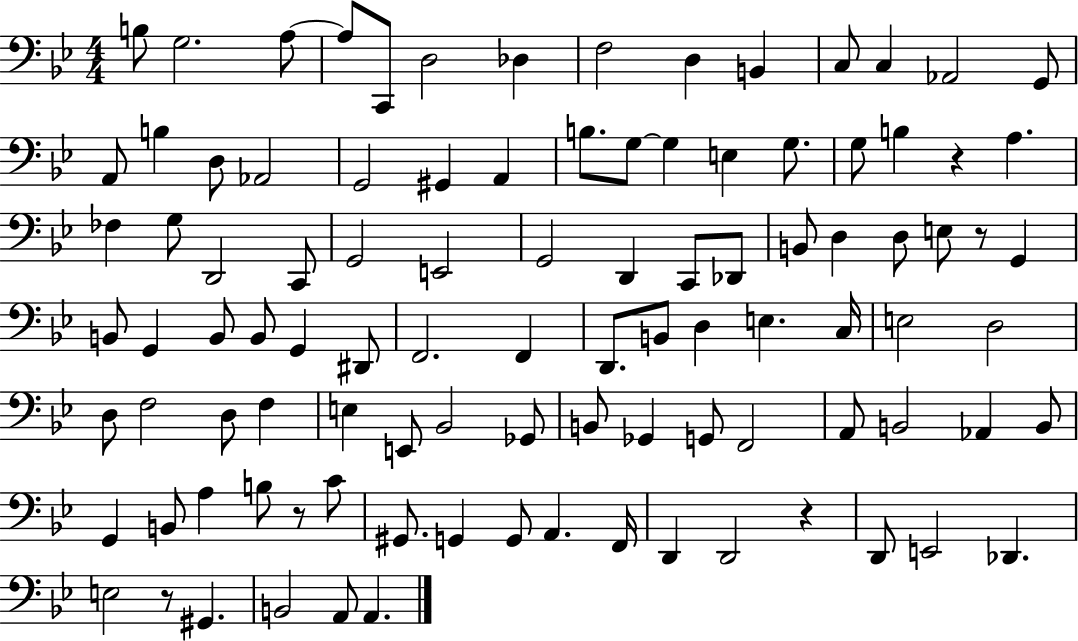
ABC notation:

X:1
T:
M:4/4
L:1/8
K:Bb clef=bass
=B, G,6 A,- | A, C,, D,4 _D,2 | F,4 D,2 =B,,2 | C, C,2 _A,,4 G,, |
A,, =B,2 D, _A,,4 | G,,4 ^G,,2 A,,2 | =B,3/2 G,- G,2 =E,2 G,3/2 | G, =B,2 z2 A,3 |
_F,2 G, D,,4 C,, | G,,4 =E,,4 | G,,4 D,,2 C,, _D,, | =B,, D,2 D, =E, z G,,2 |
=B,, G,,2 =B,, =B,, G,,2 ^D,, | F,,6 F,,2 | D,,3/2 =B,, D,2 =E,3 C,/2 | =E,4 D,4 |
D, F,4 D, F,2 | =E,2 =E,, B,,4 _G,, | =B,, _G,,2 =G,, F,,4 | A,, =B,,4 _A,,2 =B,, |
G,,2 =B,, A,2 =B, z C | ^G,,3/2 =G,,2 =G,, A,,3 F,,/2 | D,,2 D,,4 z2 | D,, =E,,4 _D,,3 |
=E,4 z ^G,,3 | =B,,4 A,, A,,3 |]